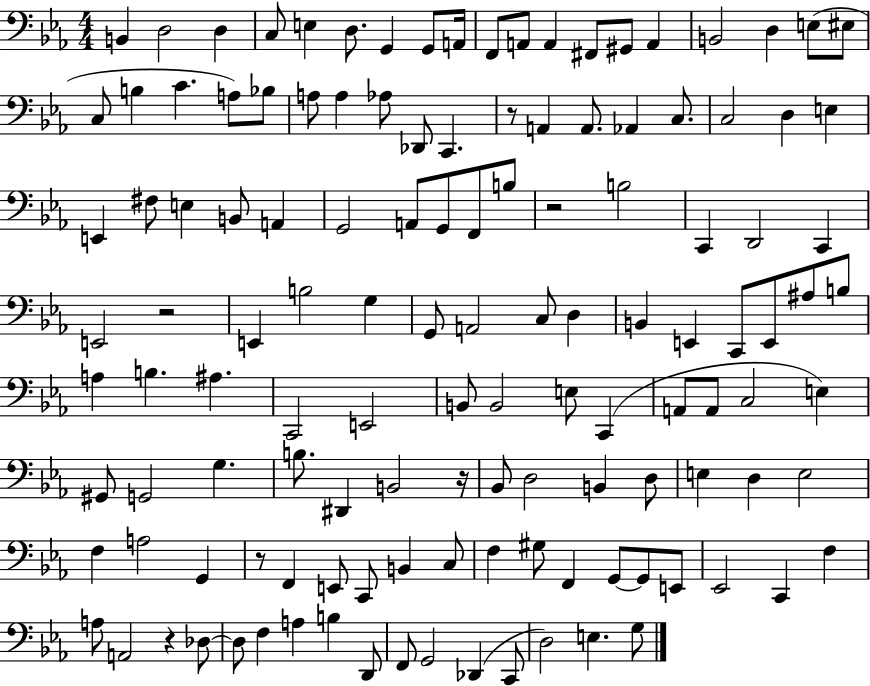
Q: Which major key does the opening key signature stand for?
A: Eb major